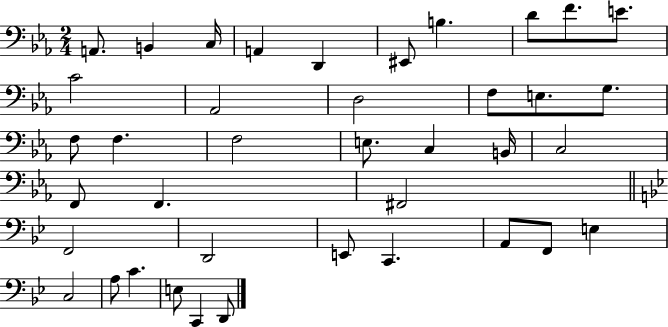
A2/e. B2/q C3/s A2/q D2/q E#2/e B3/q. D4/e F4/e. E4/e. C4/h Ab2/h D3/h F3/e E3/e. G3/e. F3/e F3/q. F3/h E3/e. C3/q B2/s C3/h F2/e F2/q. F#2/h F2/h D2/h E2/e C2/q. A2/e F2/e E3/q C3/h A3/e C4/q. E3/e C2/q D2/e